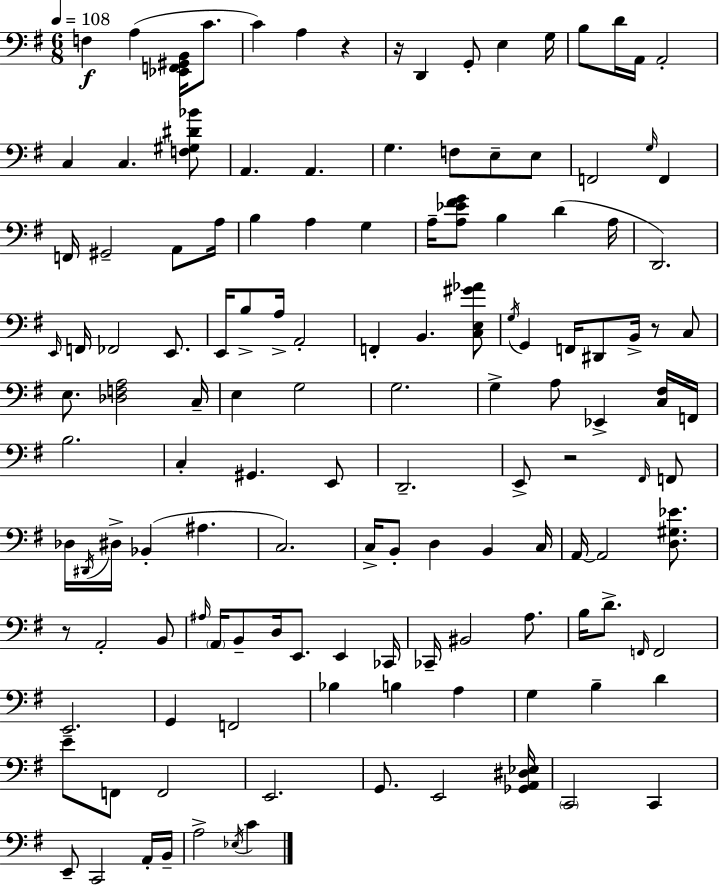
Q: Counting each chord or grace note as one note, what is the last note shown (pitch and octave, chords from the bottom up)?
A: C4